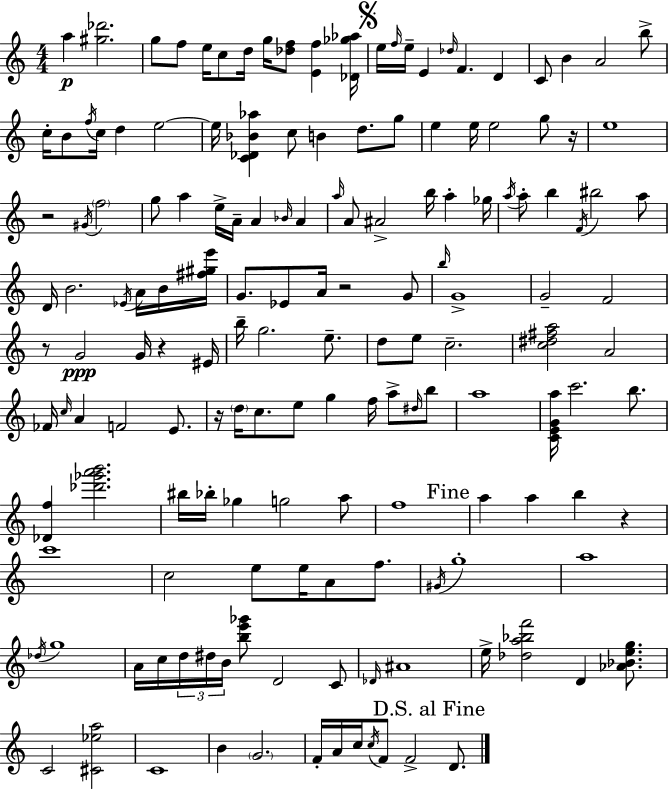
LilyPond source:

{
  \clef treble
  \numericTimeSignature
  \time 4/4
  \key c \major
  a''4\p <gis'' des'''>2. | g''8 f''8 e''16 c''8 d''16 g''16 <des'' f''>8 <e' f''>4 <des' ges'' aes''>16 | \mark \markup { \musicglyph "scripts.segno" } e''16 \grace { f''16 } e''16-- e'4 \grace { des''16 } f'4. d'4 | c'8 b'4 a'2 b''8-> | \break c''16-. b'8 \acciaccatura { f''16 } c''16 d''4 e''2~ | e''16 <c' des' bes' aes''>4 c''8 b'4 d''8. g''8 | e''4 e''16 e''2 g''8 r16 | e''1 | \break r2 \acciaccatura { gis'16 } \parenthesize f''2 | g''8 a''4 e''16-> a'16-- a'4 \grace { bes'16 } a'4 | \grace { a''16 } a'8 ais'2-> b''16 a''4-. ges''16 | \acciaccatura { a''16 } a''8-. b''4 \acciaccatura { f'16 } bis''2 a''8 | \break d'16 b'2. \acciaccatura { ees'16 } a'16 b'16 <fis'' gis'' e'''>16 | g'8. ees'8 a'16 r2 g'8 | \grace { b''16 } g'1-> | g'2-- f'2 | \break r8 g'2\ppp g'16 r4 eis'16 | b''16-- g''2. e''8.-- | d''8 e''8 c''2.-- | <c'' dis'' fis'' a''>2 a'2 | \break fes'16 \grace { c''16 } a'4 f'2 e'8. | r16 \parenthesize d''16 c''8. e''8 g''4 f''16 a''8-> \grace { dis''16 } b''8 | a''1 | <c' e' g' a''>16 c'''2. b''8. | \break <des' f''>4 <des''' ges''' a''' b'''>2. | bis''16 bes''16-. ges''4 g''2 a''8 | f''1 | \once \override Score.RehearsalMark.break-visibility = #begin-of-line-invisible \once \override Score.RehearsalMark.self-alignment-X = #RIGHT \mark "Fine" a''4 a''4 b''4 r4 | \break c'''1 | c''2 e''8 e''16 a'8 f''8. | \acciaccatura { gis'16 } g''1-. | a''1 | \break \acciaccatura { des''16 } g''1 | a'16 c''16 \tuplet 3/2 { d''16 dis''16 b'16 } <b'' e''' ges'''>8 d'2 c'8 | \grace { des'16 } ais'1 | e''16-> <des'' a'' bes'' f'''>2 d'4 <aes' bes' e'' g''>8. | \break c'2 <cis' ees'' a''>2 | c'1 | b'4 \parenthesize g'2. | f'16-. a'16 c''16 \acciaccatura { c''16 } f'8 f'2-> d'8. | \break \once \override Score.RehearsalMark.break-visibility = #begin-of-line-invisible \once \override Score.RehearsalMark.self-alignment-X = #RIGHT \mark "D.S. al Fine" \bar "|."
}